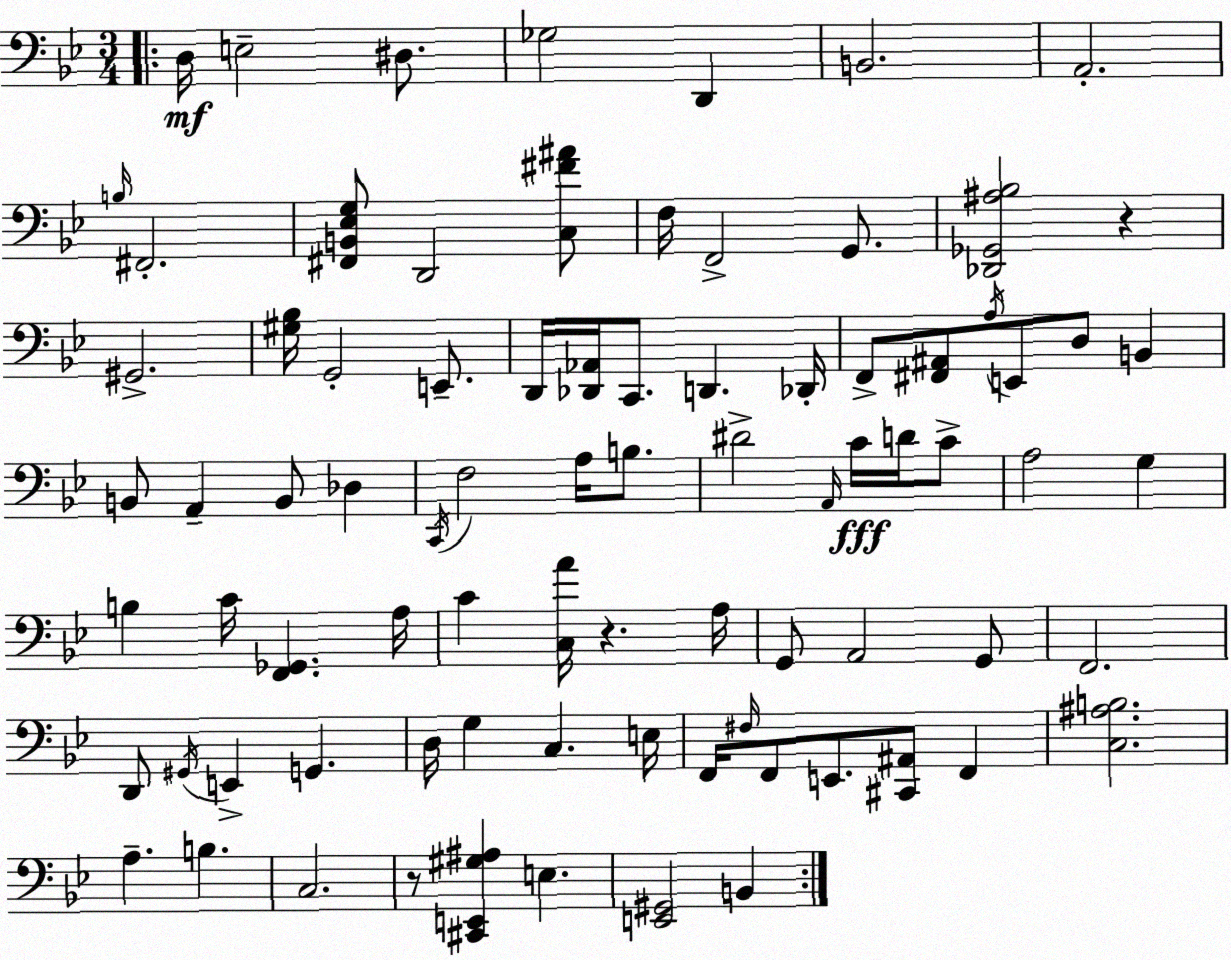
X:1
T:
M:3/4
L:1/8
K:Gm clef=bass
|: !mf!D,/2 !tenuto!=E,4 ^D,3/2 | _G,4 D,,2 | =B,,6 | .A,,6 |
{=B,/2} .^F,,6 | [^F,,=B,,E,G,] D,,4 [C,^F^A] | F,/2 !accent!F,,4 G,,3/2 | [_D,,_G,,^A,B,]4 z2 |
!accent!^G,,6 | [^G,B,]/2 .=G,,4 !tenuto!=E,,3/2 | D,,/2 [_D,,_A,,]/2 C,,3/2 =D,,3 ._D,,/2 | !accent!F,, [^F,,^A,,] {/=A,/2} =E,, D, =B,,2 |
=B,, !tenuto!A,,2 =B,, _D,2 | {/C,,/2} F,4 A,/2 =B,3/2 | !accent!^D4 {A,,/2} !fff!C/2 =D/2 !accent!C | A,4 G,2 |
=B,2 C/2 [F,,_G,,]3 A,/2 | C2 [C,A]/2 z3 A,/2 | G,, A,,4 G,, | F,,6 |
D,, {/^G,,/2} !accent!=E,,2 =G,,3 | D,/2 G,2 C,3 =E,/2 | F,,/2 {^F,/2} =F,, =E,,3/2 [^C,,^A,,] =F,,2 | [C,^A,=B,]6 |
!tenuto!A,3 =B,3 | C,6 | z [^C,,=E,,^G,^A,]2 =E,3 | [=E,,^G,,]4 =B,,2 :|